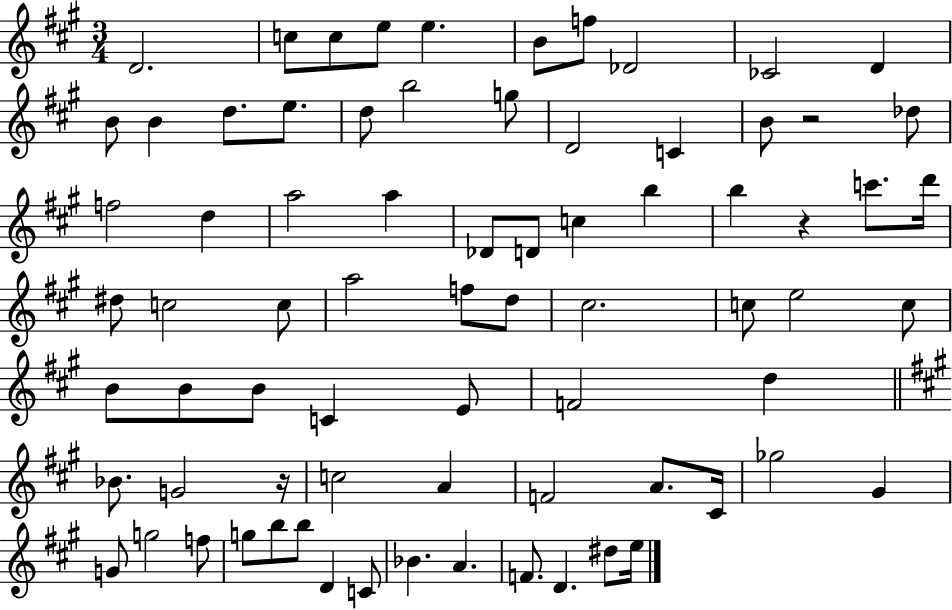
D4/h. C5/e C5/e E5/e E5/q. B4/e F5/e Db4/h Cb4/h D4/q B4/e B4/q D5/e. E5/e. D5/e B5/h G5/e D4/h C4/q B4/e R/h Db5/e F5/h D5/q A5/h A5/q Db4/e D4/e C5/q B5/q B5/q R/q C6/e. D6/s D#5/e C5/h C5/e A5/h F5/e D5/e C#5/h. C5/e E5/h C5/e B4/e B4/e B4/e C4/q E4/e F4/h D5/q Bb4/e. G4/h R/s C5/h A4/q F4/h A4/e. C#4/s Gb5/h G#4/q G4/e G5/h F5/e G5/e B5/e B5/e D4/q C4/e Bb4/q. A4/q. F4/e. D4/q. D#5/e E5/s